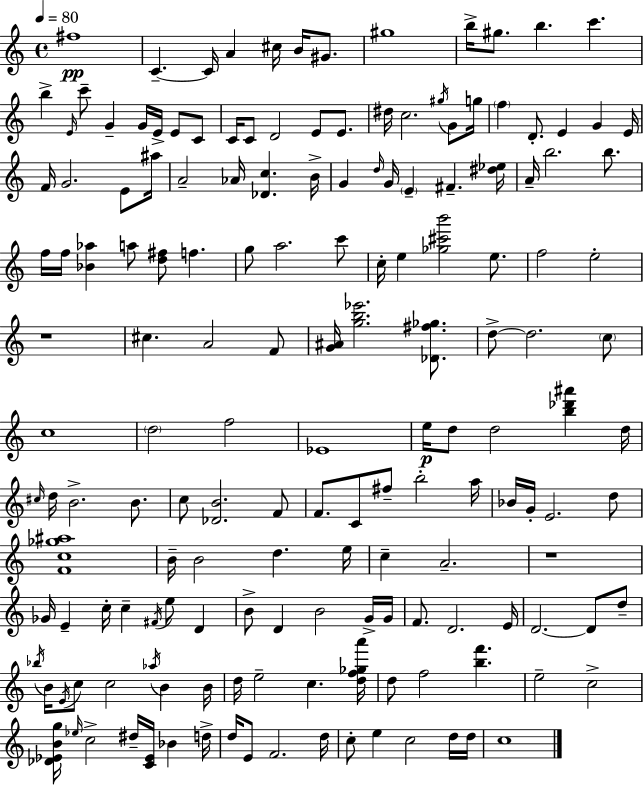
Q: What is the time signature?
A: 4/4